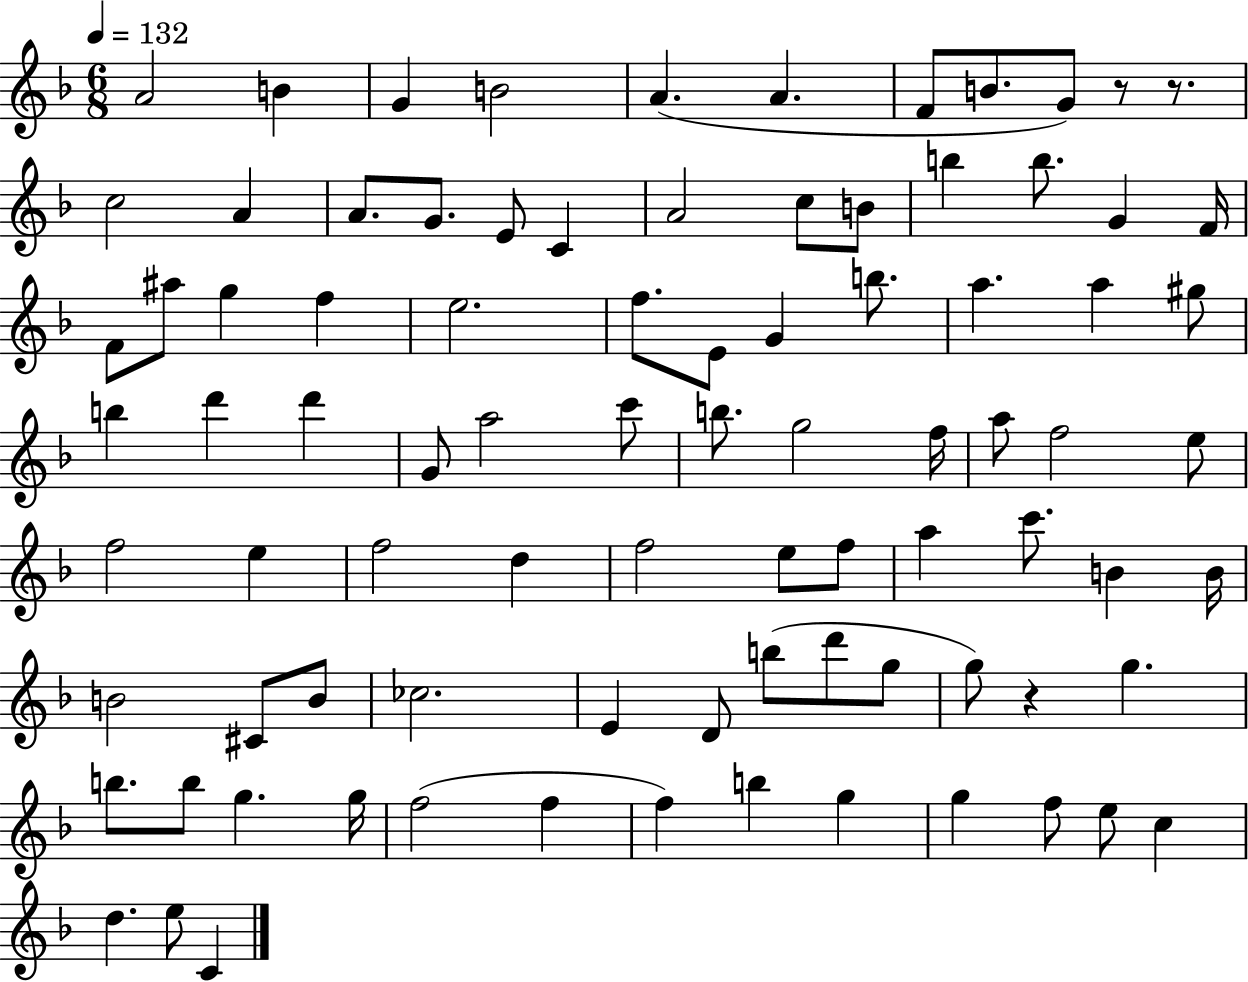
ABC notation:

X:1
T:
M:6/8
L:1/8
Q:1/4=132
K:F
A4 =B2 | G2 =B4 | (A3 A3 | F =B3/2 G) z z3/2 |
c4 A2 | A3/2 G3/2 E C2 | A4 c =B | =b2 =b3/2 G2 F/2 |
F ^a g2 f2 | e6 | f3/2 E G2 =b3/2 | a3 a2 ^g |
=b2 d'2 d'2 | G a4 c' | =b3/2 g4 f/2 | a f4 e |
f4 e2 | f4 d2 | f4 e f | a2 c'3/2 =B2 =B/2 |
=B4 ^C =B | _c6 | E2 D (=b d' g | g) z2 g3 |
=b3/2 =b g3 g/2 | (f4 f2 | f2) =b2 g2 | g2 f e c2 |
d3 e C2 |]